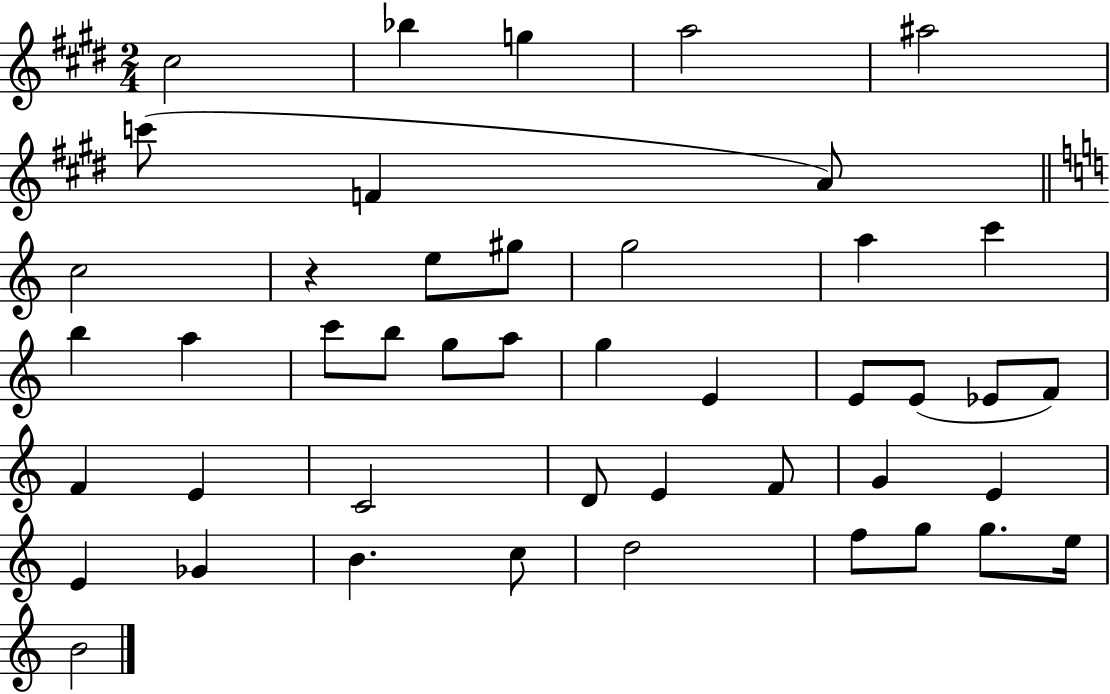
C#5/h Bb5/q G5/q A5/h A#5/h C6/e F4/q A4/e C5/h R/q E5/e G#5/e G5/h A5/q C6/q B5/q A5/q C6/e B5/e G5/e A5/e G5/q E4/q E4/e E4/e Eb4/e F4/e F4/q E4/q C4/h D4/e E4/q F4/e G4/q E4/q E4/q Gb4/q B4/q. C5/e D5/h F5/e G5/e G5/e. E5/s B4/h